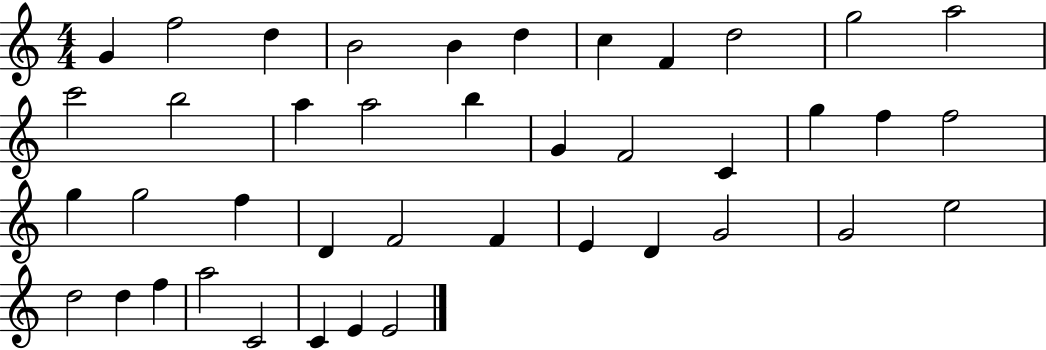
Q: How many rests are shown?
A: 0